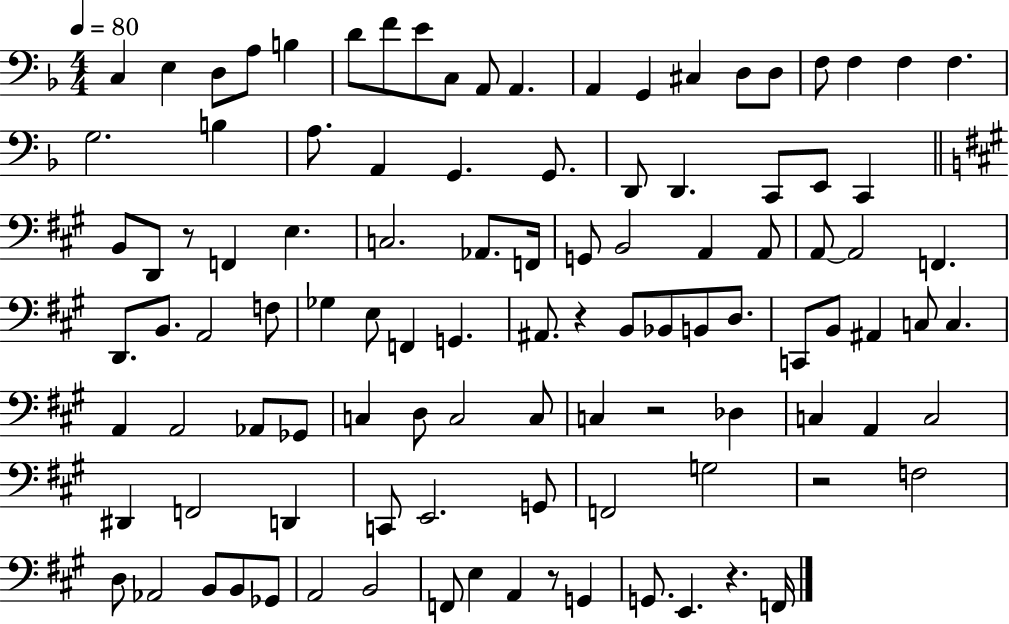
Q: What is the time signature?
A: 4/4